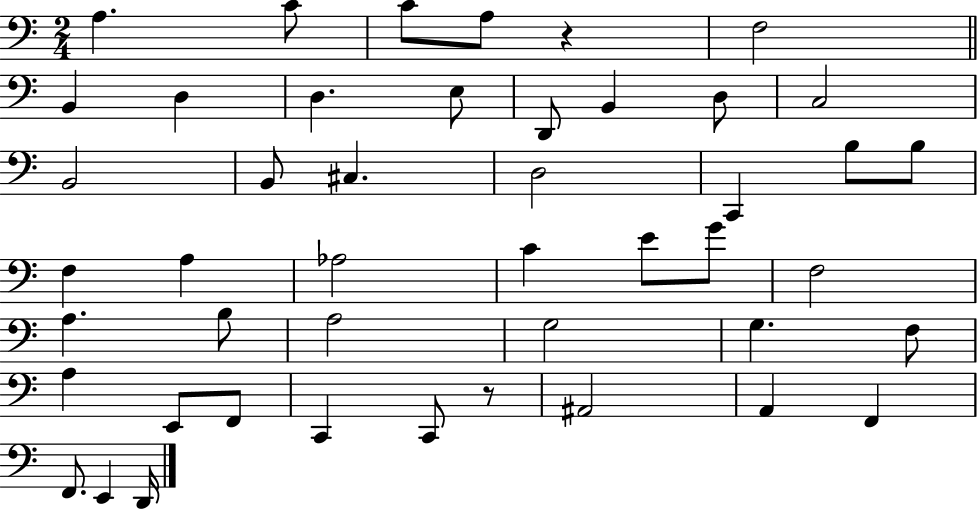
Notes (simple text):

A3/q. C4/e C4/e A3/e R/q F3/h B2/q D3/q D3/q. E3/e D2/e B2/q D3/e C3/h B2/h B2/e C#3/q. D3/h C2/q B3/e B3/e F3/q A3/q Ab3/h C4/q E4/e G4/e F3/h A3/q. B3/e A3/h G3/h G3/q. F3/e A3/q E2/e F2/e C2/q C2/e R/e A#2/h A2/q F2/q F2/e. E2/q D2/s